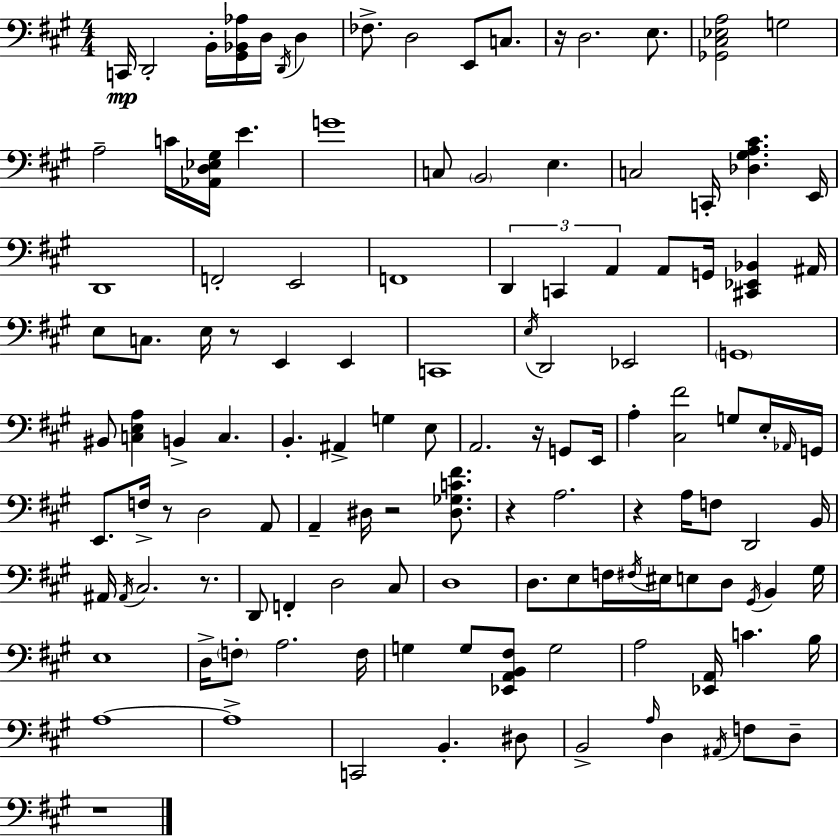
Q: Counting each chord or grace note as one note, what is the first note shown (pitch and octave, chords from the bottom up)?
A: C2